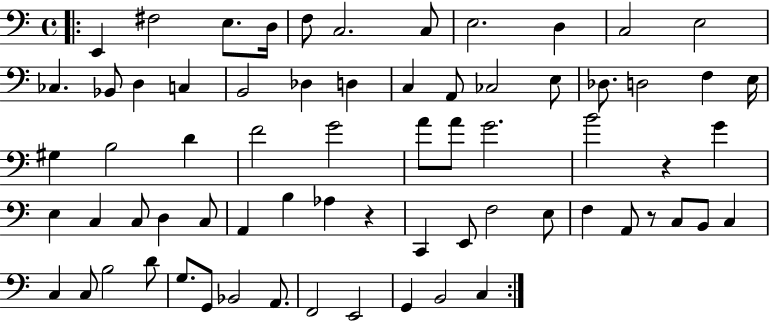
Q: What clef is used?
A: bass